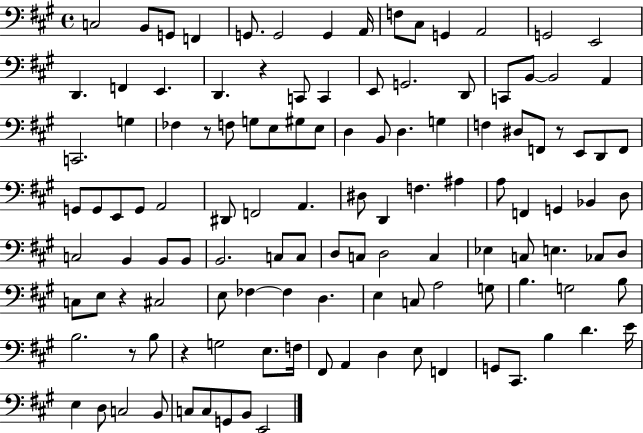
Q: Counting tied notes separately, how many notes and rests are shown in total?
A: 122